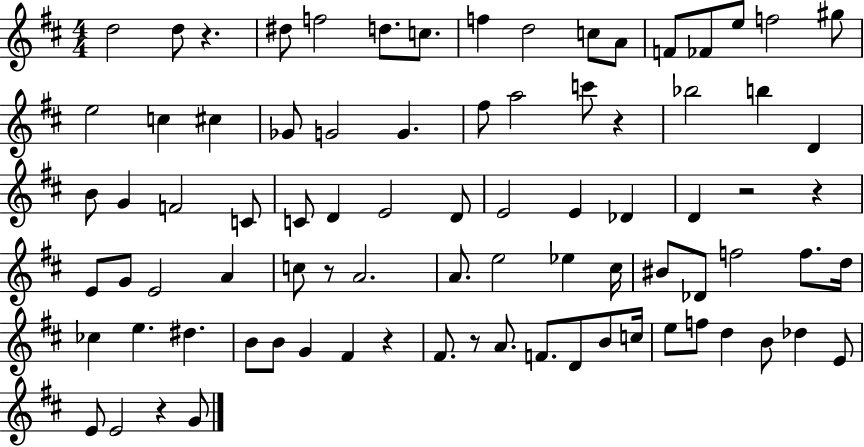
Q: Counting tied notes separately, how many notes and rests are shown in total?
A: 84